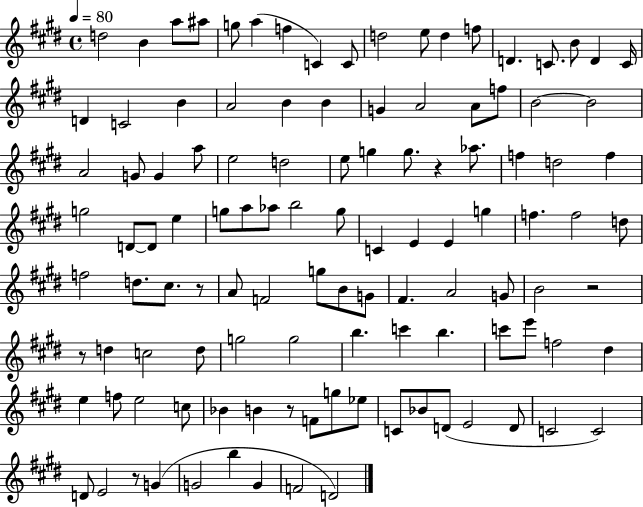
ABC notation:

X:1
T:
M:C
L:1/8
Q:1/4=80
K:E
=d4 B2 a ^a | =g (a2 =f2 =C2) =C | =d4 e =d2 =f | =D3 =C3/2 B =D2 =C/2 |
=D2 =C4 B2 | A4 B2 B2 | =G2 A4 A =f | B4- B4 |
A4 =G =G2 a | e4 =d4 | e =g2 =g3/2 z2 _a3/2 | =f2 =d4 =f2 |
=g4 =D- =D e2 | =g a _a b4 =g | =C2 E2 E2 =g2 | =f3 =f4 =d |
=f4 =d3/2 c3/2 z | A =F4 =g B =G | F3 A4 =G | B4 z4 |
z =d2 =c4 =d | =g4 =g4 | b3 =c'2 b3 | =c' e' =f4 d2 |
e2 =f e4 =c | _B2 =B2 z =F =g _e | =C _B (=D E4 =D | =C4 =C4) |
=D E4 z (=G2 | =G4 b2 =G2 | =F4 =D4) |]